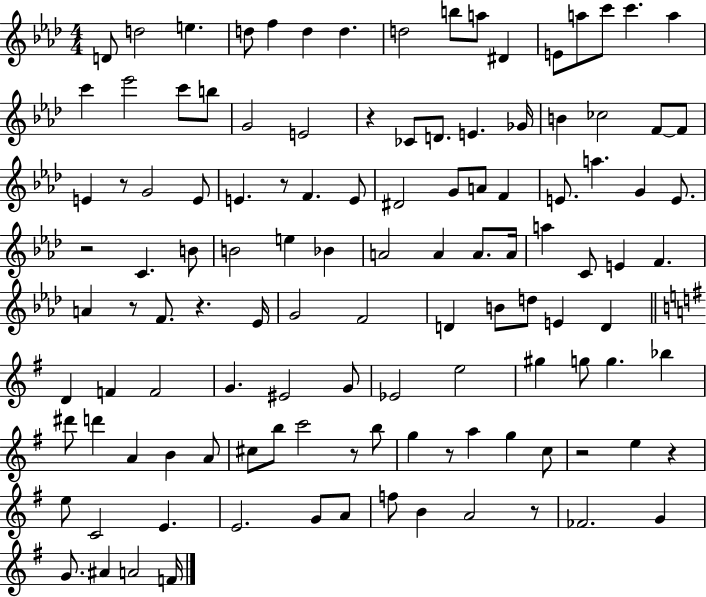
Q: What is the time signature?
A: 4/4